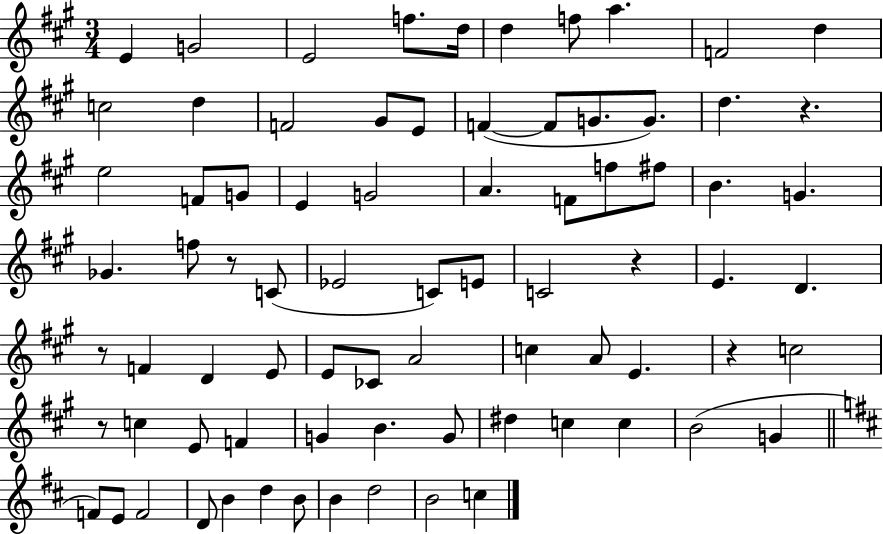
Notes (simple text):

E4/q G4/h E4/h F5/e. D5/s D5/q F5/e A5/q. F4/h D5/q C5/h D5/q F4/h G#4/e E4/e F4/q F4/e G4/e. G4/e. D5/q. R/q. E5/h F4/e G4/e E4/q G4/h A4/q. F4/e F5/e F#5/e B4/q. G4/q. Gb4/q. F5/e R/e C4/e Eb4/h C4/e E4/e C4/h R/q E4/q. D4/q. R/e F4/q D4/q E4/e E4/e Cb4/e A4/h C5/q A4/e E4/q. R/q C5/h R/e C5/q E4/e F4/q G4/q B4/q. G4/e D#5/q C5/q C5/q B4/h G4/q F4/e E4/e F4/h D4/e B4/q D5/q B4/e B4/q D5/h B4/h C5/q